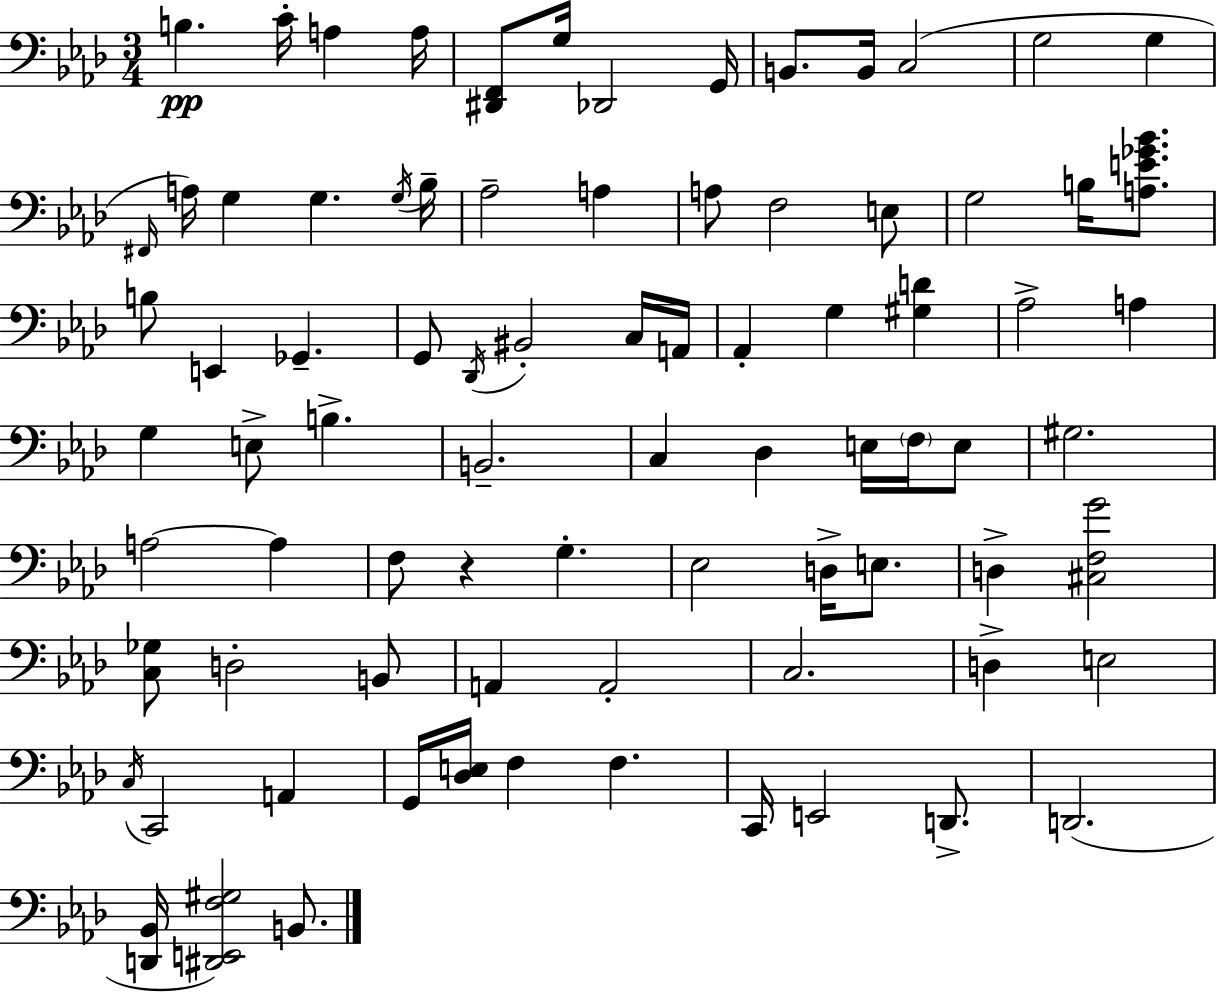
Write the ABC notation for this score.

X:1
T:
M:3/4
L:1/8
K:Ab clef=bass
!pp!=B,3 .C/2 =A,2 =A,/2 | [^D,,F,,] G,/2 _D,,4 G,,/2 | =B,,3/2 =B,,/2 (C,4 | G,4 G,2 |
{^F,,/2} =A,/2) G,2 G,3 {/G,/2} !tenuto!B,/2 | !tenuto!A,4 =A,2 | =A, F,4 =E, | G,4 =B,/2 [=A,=E_G_B]3/2 |
=B, =E,,2 !tenuto!_G,,3 | G,, {/D,,/2} .^B,,4 C,/2 =A,,/2 | .A,,2 G,2 [^G,=D]2 | !accent!A,4 =A,2 |
G,2 !accent!=E, !accent!=B,3 | !tenuto!=B,,6 | C,2 D,2 =E,/2 F,/2 =E, | ^G,6 |
=A,4- =A,2 | F, z2 .G,3 | E,4 !accent!=D,/2 =E,3/2 | !accent!=D,2 [^C,F,G]4 |
[C,_G,] .=D,4 =B,, | =A,,2 .=A,,4 | C,6 | !accent!=D,2 =E,4 |
{/C,/2} C,,4 =A,,2 | G,,/2 [D,=E,]/2 F,2 F,3 | C,,/2 =E,,4 !accent!=D,,3/2 | (=D,,6 |
[=D,,B,,]/2 [^D,,=E,,F,^G,]4) =B,,3/2 |]